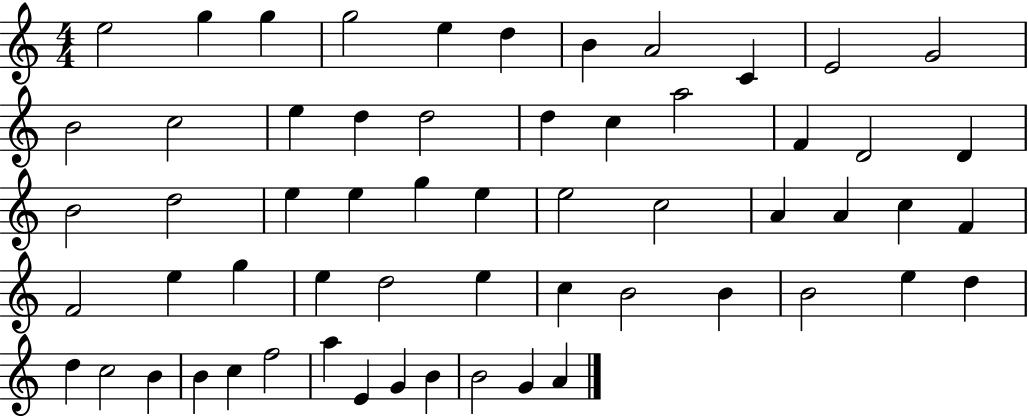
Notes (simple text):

E5/h G5/q G5/q G5/h E5/q D5/q B4/q A4/h C4/q E4/h G4/h B4/h C5/h E5/q D5/q D5/h D5/q C5/q A5/h F4/q D4/h D4/q B4/h D5/h E5/q E5/q G5/q E5/q E5/h C5/h A4/q A4/q C5/q F4/q F4/h E5/q G5/q E5/q D5/h E5/q C5/q B4/h B4/q B4/h E5/q D5/q D5/q C5/h B4/q B4/q C5/q F5/h A5/q E4/q G4/q B4/q B4/h G4/q A4/q